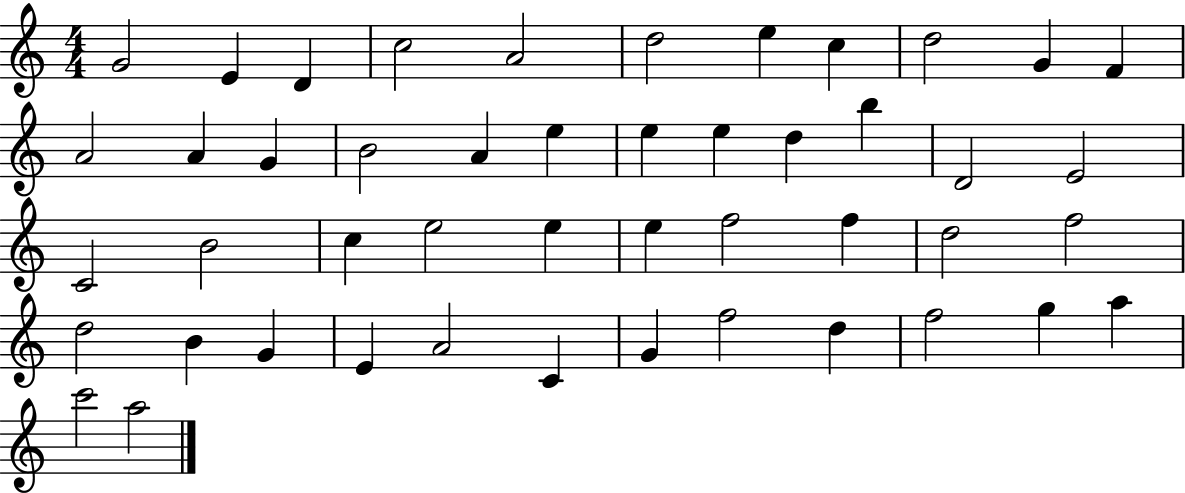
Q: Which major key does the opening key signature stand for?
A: C major